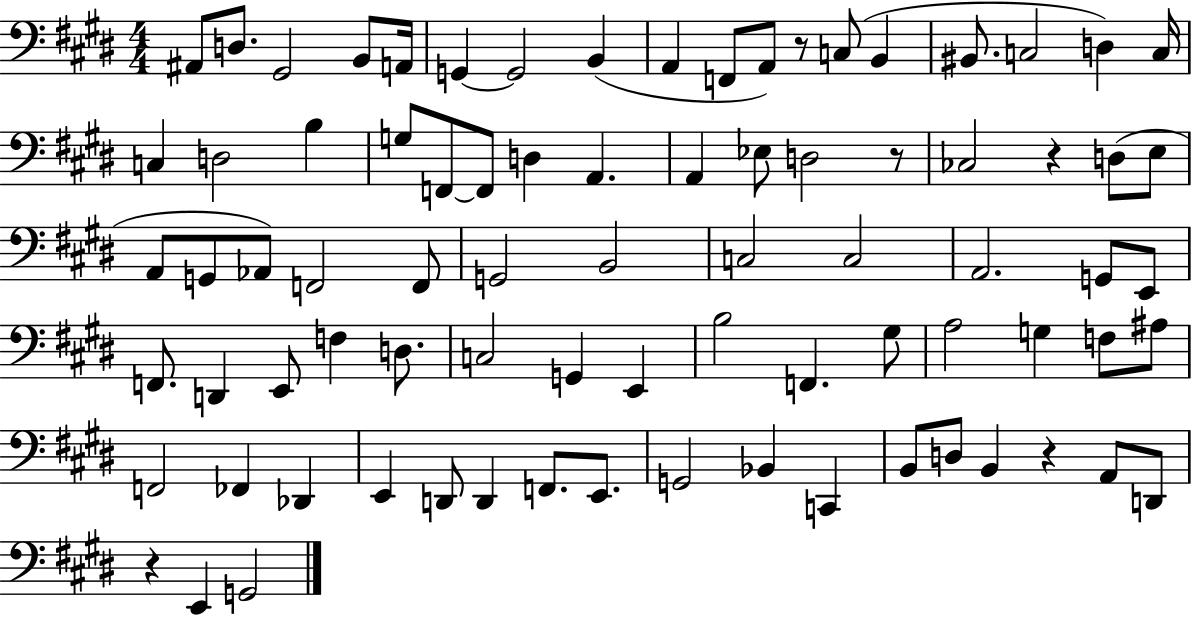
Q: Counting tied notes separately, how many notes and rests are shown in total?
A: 81